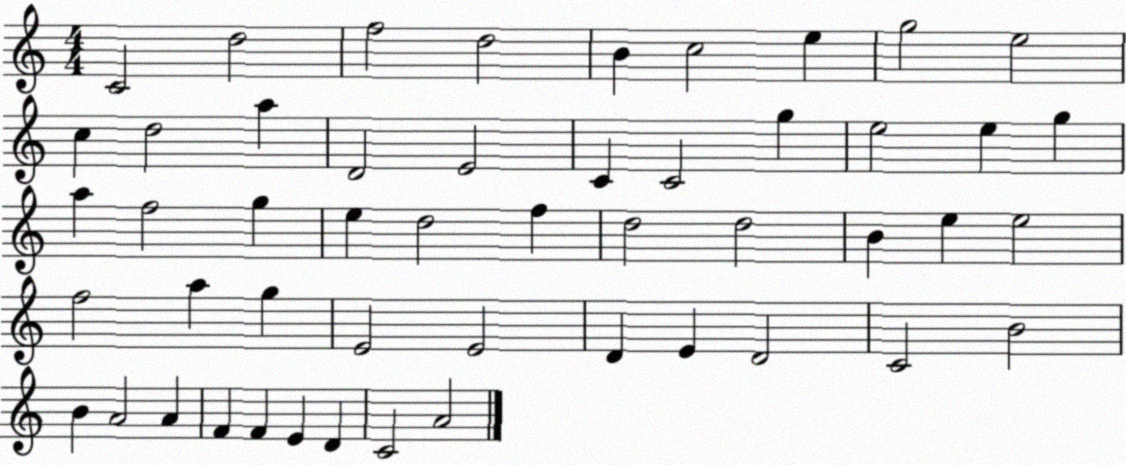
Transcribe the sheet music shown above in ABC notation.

X:1
T:
M:4/4
L:1/8
K:C
C4 d4 | f4 d4 | B2 c4 e2 | g4 e4 |
c2 d4 a2 | D4 E4 | C2 C4 g2 | e4 e2 g2 |
a2 f4 g2 | e2 d4 f2 | d4 d4 | B2 e2 e4 |
f4 a2 g2 | E4 E4 | D2 E2 D4 | C4 B4 |
B2 A4 A2 | F2 F2 E2 D2 | C4 A4 |]